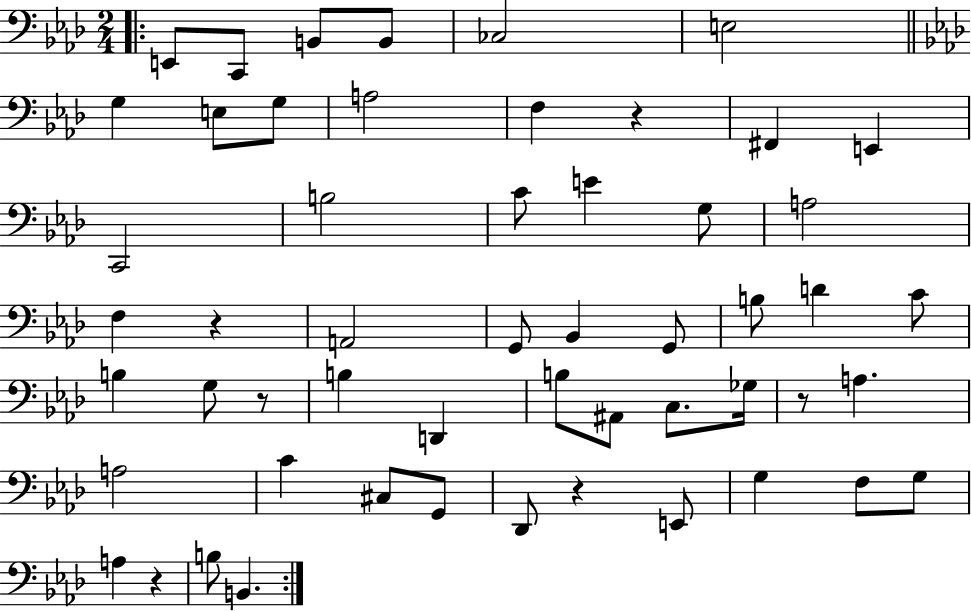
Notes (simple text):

E2/e C2/e B2/e B2/e Cb3/h E3/h G3/q E3/e G3/e A3/h F3/q R/q F#2/q E2/q C2/h B3/h C4/e E4/q G3/e A3/h F3/q R/q A2/h G2/e Bb2/q G2/e B3/e D4/q C4/e B3/q G3/e R/e B3/q D2/q B3/e A#2/e C3/e. Gb3/s R/e A3/q. A3/h C4/q C#3/e G2/e Db2/e R/q E2/e G3/q F3/e G3/e A3/q R/q B3/e B2/q.